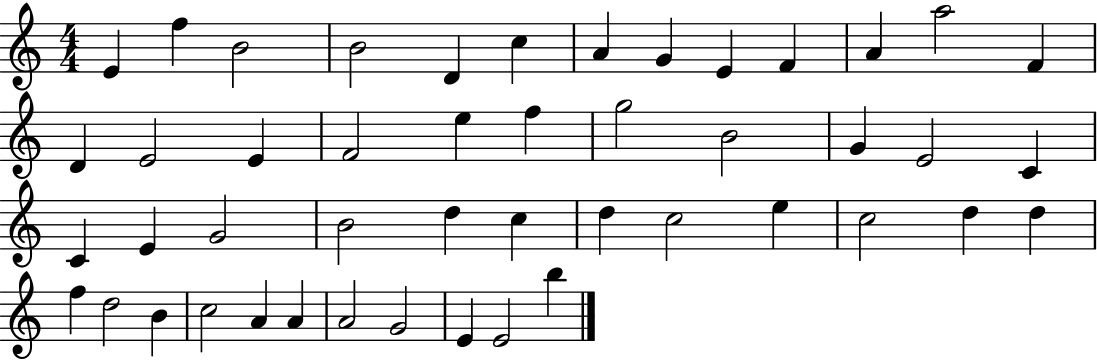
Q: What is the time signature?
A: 4/4